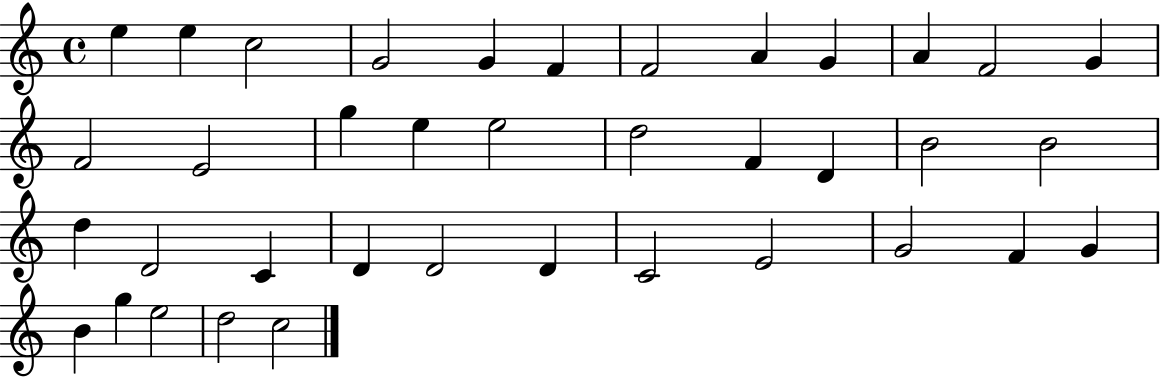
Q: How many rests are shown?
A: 0